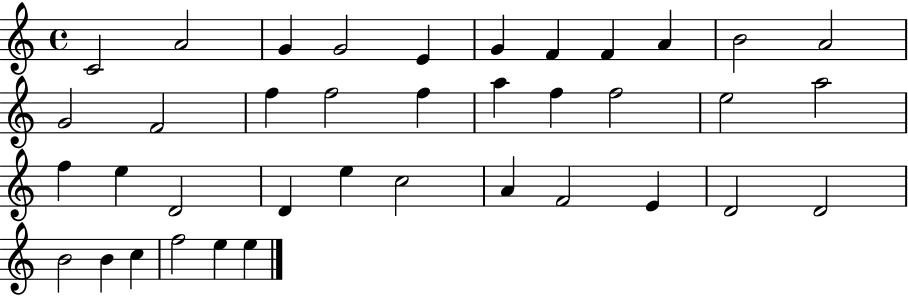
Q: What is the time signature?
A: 4/4